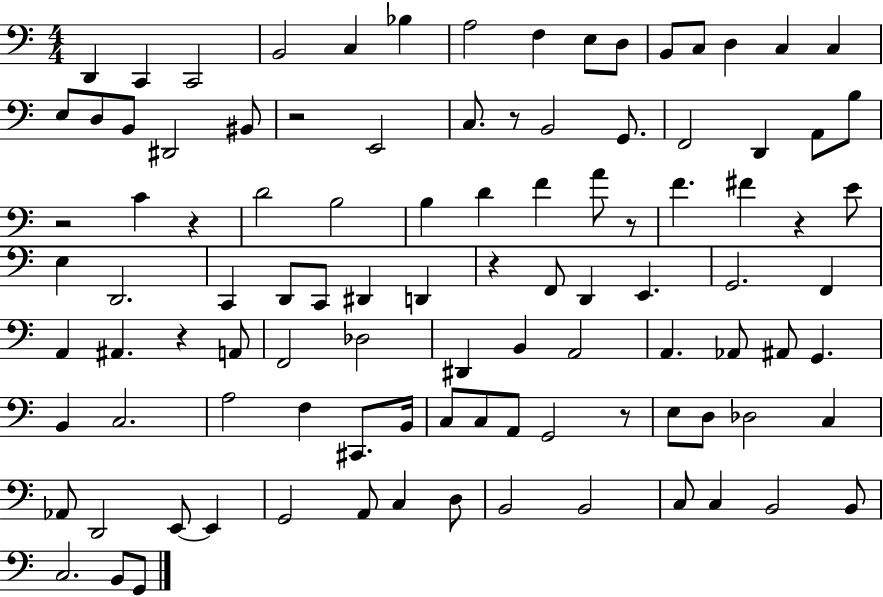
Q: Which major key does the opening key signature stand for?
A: C major